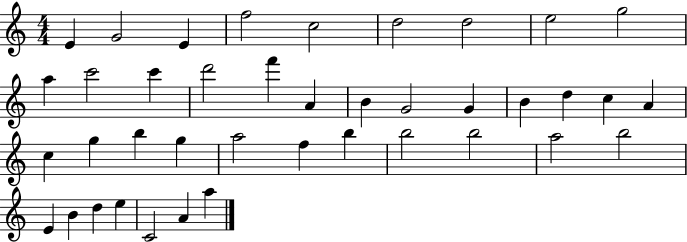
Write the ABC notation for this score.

X:1
T:
M:4/4
L:1/8
K:C
E2 G4 E2 | f4 c4 | d4 d4 | e4 g4 |
a2 c'4 c'2 | d'4 f'2 A2 | B2 G4 G2 | B2 d2 c2 A2 |
c2 g2 b2 g2 | a4 f2 b2 | b4 b4 | a4 b4 |
E2 B2 d2 e2 | C4 A2 a2 |]